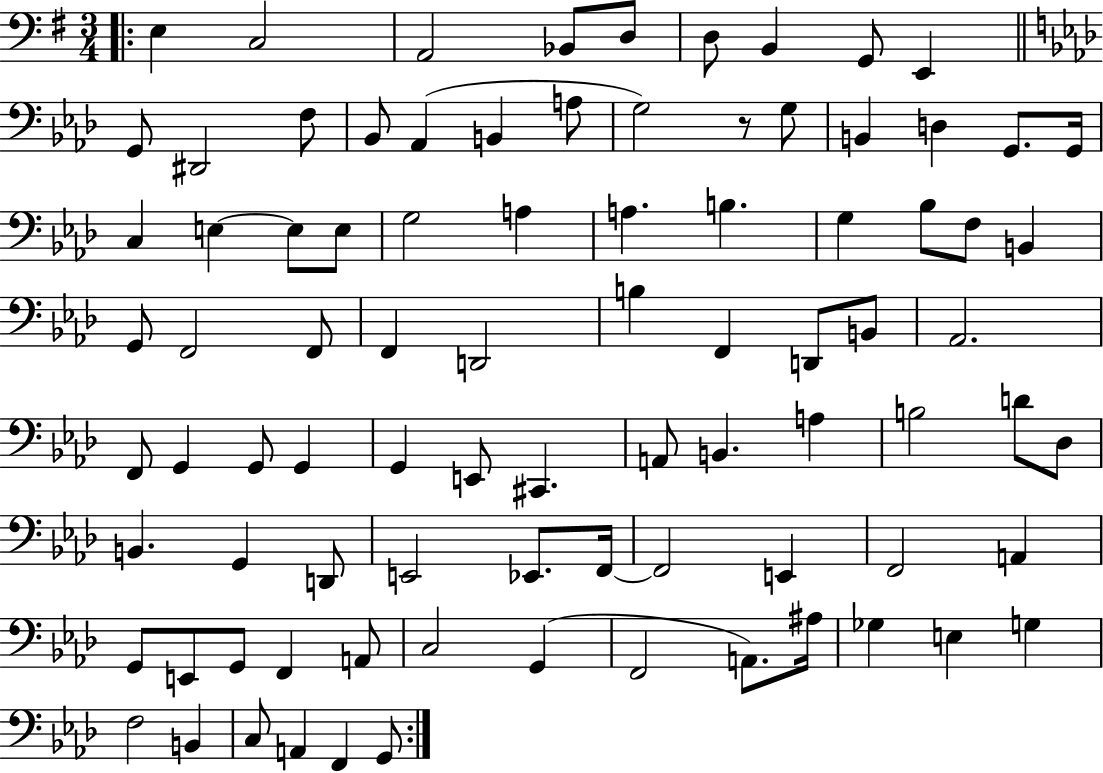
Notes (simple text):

E3/q C3/h A2/h Bb2/e D3/e D3/e B2/q G2/e E2/q G2/e D#2/h F3/e Bb2/e Ab2/q B2/q A3/e G3/h R/e G3/e B2/q D3/q G2/e. G2/s C3/q E3/q E3/e E3/e G3/h A3/q A3/q. B3/q. G3/q Bb3/e F3/e B2/q G2/e F2/h F2/e F2/q D2/h B3/q F2/q D2/e B2/e Ab2/h. F2/e G2/q G2/e G2/q G2/q E2/e C#2/q. A2/e B2/q. A3/q B3/h D4/e Db3/e B2/q. G2/q D2/e E2/h Eb2/e. F2/s F2/h E2/q F2/h A2/q G2/e E2/e G2/e F2/q A2/e C3/h G2/q F2/h A2/e. A#3/s Gb3/q E3/q G3/q F3/h B2/q C3/e A2/q F2/q G2/e